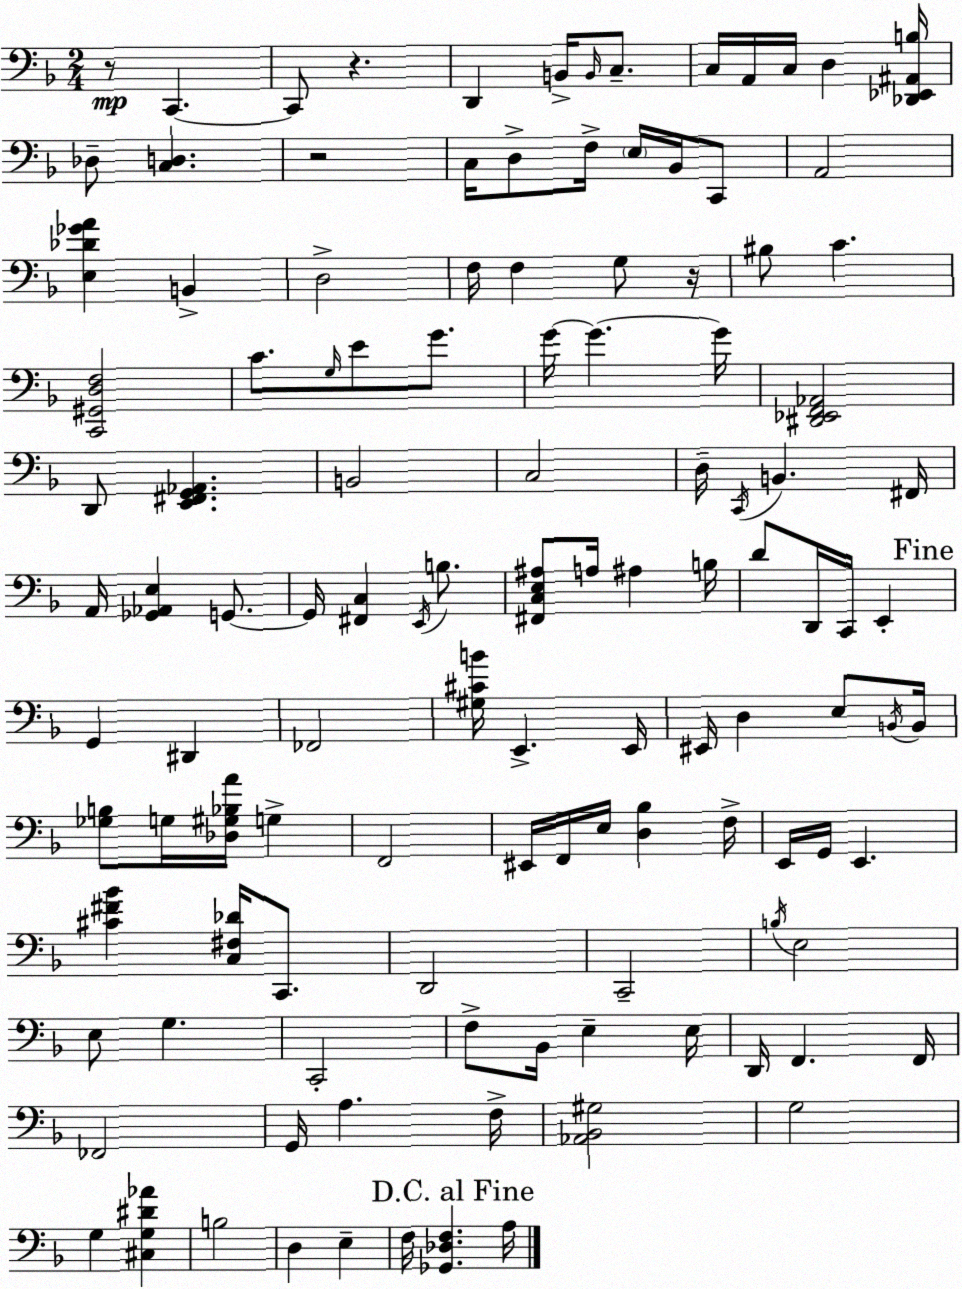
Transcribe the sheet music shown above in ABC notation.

X:1
T:
M:2/4
L:1/8
K:Dm clef=bass
!mp!z C,,3- | C,, z3 | D,,2 !accent!=B,,/2 {=B,,/2} !tenuto!C,3/2 | C,/2 A,,/2 C,/2 D,2 [_D,,_E,,^A,,=B,]/2 |
!tenuto!_D, [C,=D,]3 | z4 | C,/2 !accent!D, !accent!F,/2 E,/2 B,,/2 C,, | A,,4 |
[E,_D_GA]2 !accent!=B,,2 | !accent!D,4 | F,/2 F,2 G, z/2 | ^B, C3 |
[C,,^G,,D,F,]4 | C3/2 {G,/2} E G3/2 | G/2- G3- G/2 | [^D,,_E,,F,,_A,,]4 |
D,, [E,,^F,,G,,_A,,]3 | =B,,4 | C,4 | !tenuto!D,/2 {/C,,/2} =B,,3 ^F,,/2 |
A,,/2 [_G,,_A,,E,]2 =G,,3/2- | G,,/2 [^F,,C,]2 {/E,,/2} =B,3/2 | [^F,,C,E,^A,] =A,/2 ^A,2 =B,/2 | D D,,/2 C,,/2 .E,,2 "^Fine"|
G,,2 ^D,,2 | _F,,4 | [^G,^C=B]/2 !accent!E,,3 E,,/2 | ^E,,/2 D,2 =E, {/=B,,/2} =B,,/2 |
[_G,=B,] =G,/2 [_D,^G,_B,A]/2 !accent!=G,2 | F,,4 | ^E,,/2 F,,/2 =E,/2 [D,B,]2 !accent!F,/2 | E,,/2 G,,/2 E,,3 |
[^C^FB]2 [=C,^F,_D]/2 =C,,3/2 | D,,4 | !tenuto!C,,4 | {/=B,/2} E,4 |
E, G,3 | .C,,4 | !accent!F, B,,/2 !tenuto!E,2 E,/2 | D,,/2 F,,3 F,,/2 |
_F,,4 | G,,/2 A,3 !accent!F,/2 | [_A,,B,,^G,]4 | G,4 |
G,2 [^C,G,^D_A]2 | =B,4 | D,2 !tenuto!E,2 | F,/2 [_G,,_D,F,]3 A,/2 "^D.C. al Fine"|]